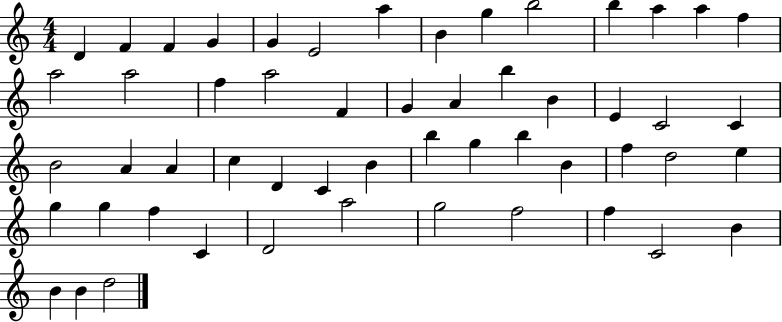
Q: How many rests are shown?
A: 0